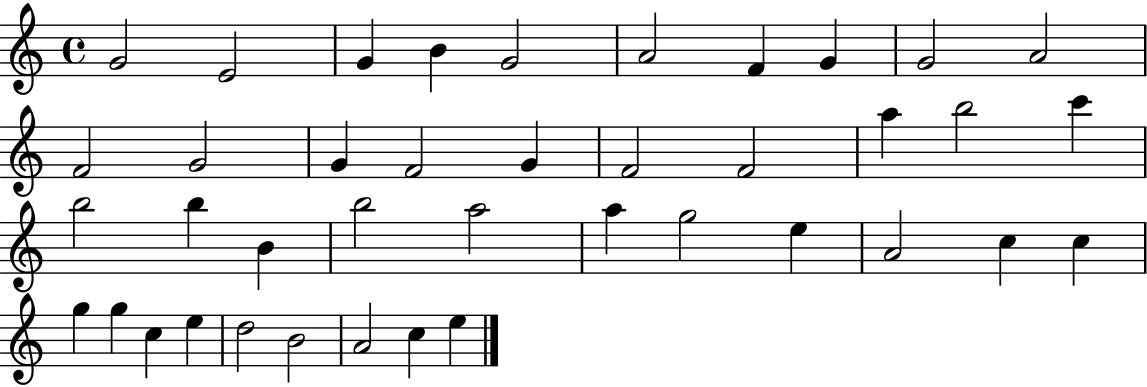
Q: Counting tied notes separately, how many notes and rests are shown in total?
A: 40